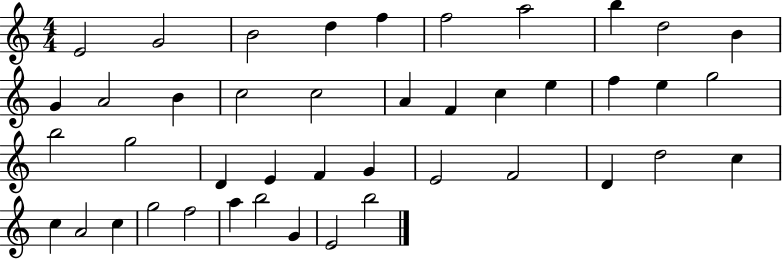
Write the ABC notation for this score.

X:1
T:
M:4/4
L:1/8
K:C
E4 G4 | B4 d2 f2 | f4 a4 | b2 d4 B2 |
G2 A4 B2 | c4 c4 | A2 F2 c2 e2 | f2 e2 g4 |
b4 g4 | D2 E2 F2 G2 | E4 F4 | D2 d4 c2 |
c2 A4 c2 | g4 f4 | a2 b4 G2 | E4 b4 |]